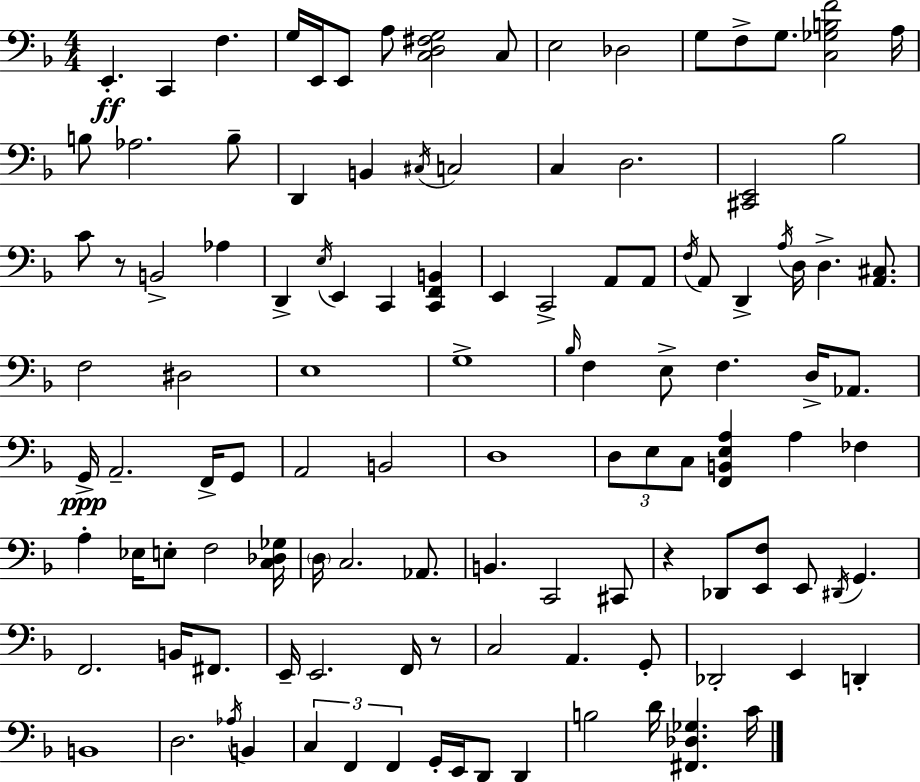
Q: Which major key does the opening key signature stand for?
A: F major